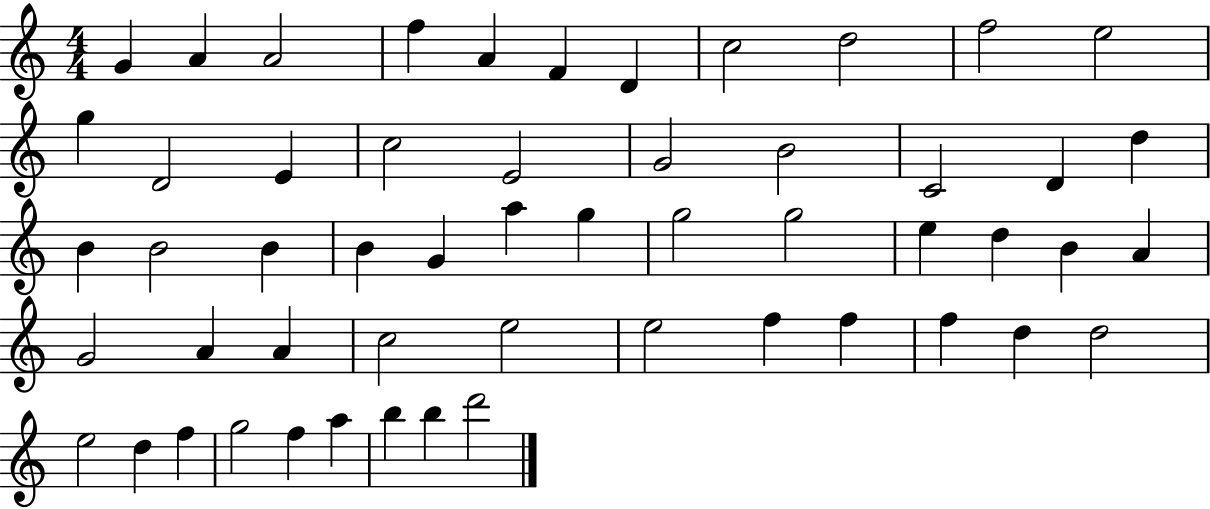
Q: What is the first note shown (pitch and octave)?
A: G4